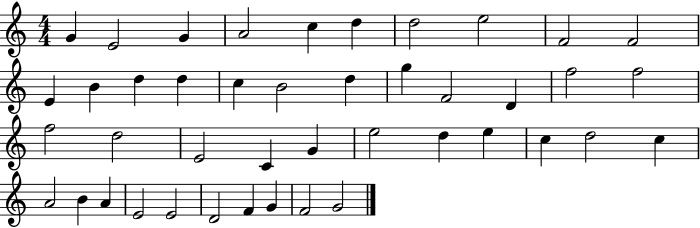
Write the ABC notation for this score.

X:1
T:
M:4/4
L:1/8
K:C
G2 E4 G2 | A4 c2 d2 | d4 e4 | F4 F4 |
E2 B2 d2 d2 | c2 B4 d2 | g2 F4 D2 | f4 f4 |
f4 d4 | E4 C2 G2 | e4 d2 e2 | c2 d4 c2 |
A4 B2 A2 | E4 E4 | D4 F2 G2 | F4 G4 |]